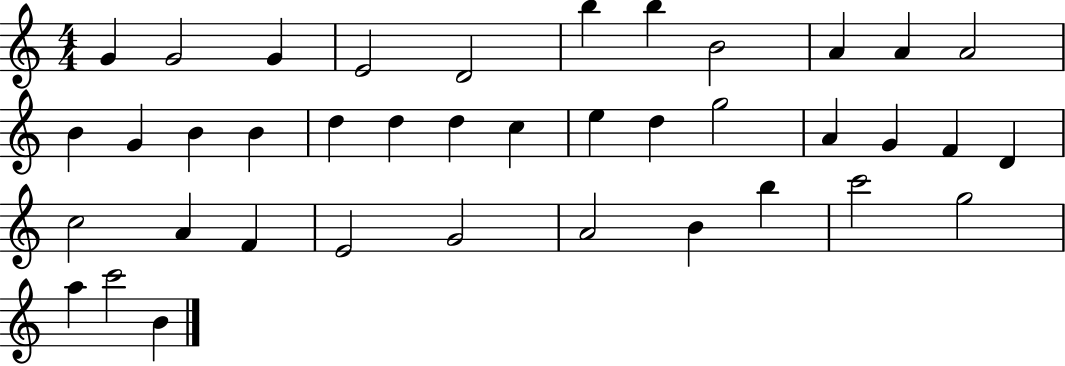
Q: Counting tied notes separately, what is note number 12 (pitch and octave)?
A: B4